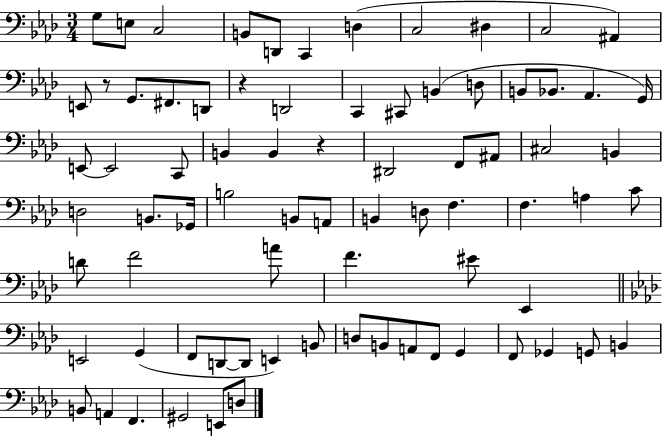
G3/e E3/e C3/h B2/e D2/e C2/q D3/q C3/h D#3/q C3/h A#2/q E2/e R/e G2/e. F#2/e. D2/e R/q D2/h C2/q C#2/e B2/q D3/e B2/e Bb2/e. Ab2/q. G2/s E2/e E2/h C2/e B2/q B2/q R/q D#2/h F2/e A#2/e C#3/h B2/q D3/h B2/e. Gb2/s B3/h B2/e A2/e B2/q D3/e F3/q. F3/q. A3/q C4/e D4/e F4/h A4/e F4/q. E#4/e Eb2/q E2/h G2/q F2/e D2/e D2/e E2/q B2/e D3/e B2/e A2/e F2/e G2/q F2/e Gb2/q G2/e B2/q B2/e A2/q F2/q. G#2/h E2/e D3/e